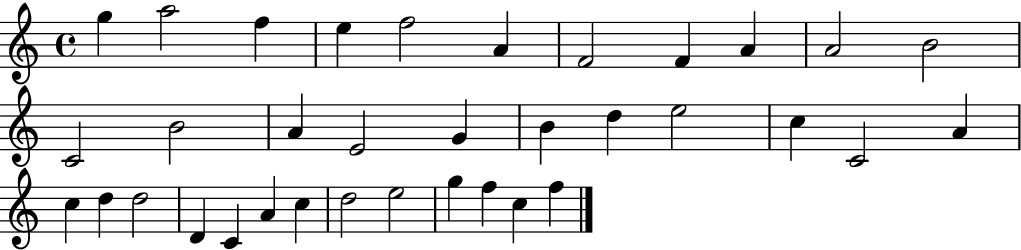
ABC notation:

X:1
T:
M:C
L:1/8
K:C
g2 a4 f2 | e2 f4 A2 | F4 F2 A2 | A4 B4 |
C4 B4 | A2 E4 G2 | B2 d2 e4 | c2 C4 A2 |
c2 d2 d4 | D2 C2 A2 c2 | d4 e4 | g2 f2 c2 f2 |]